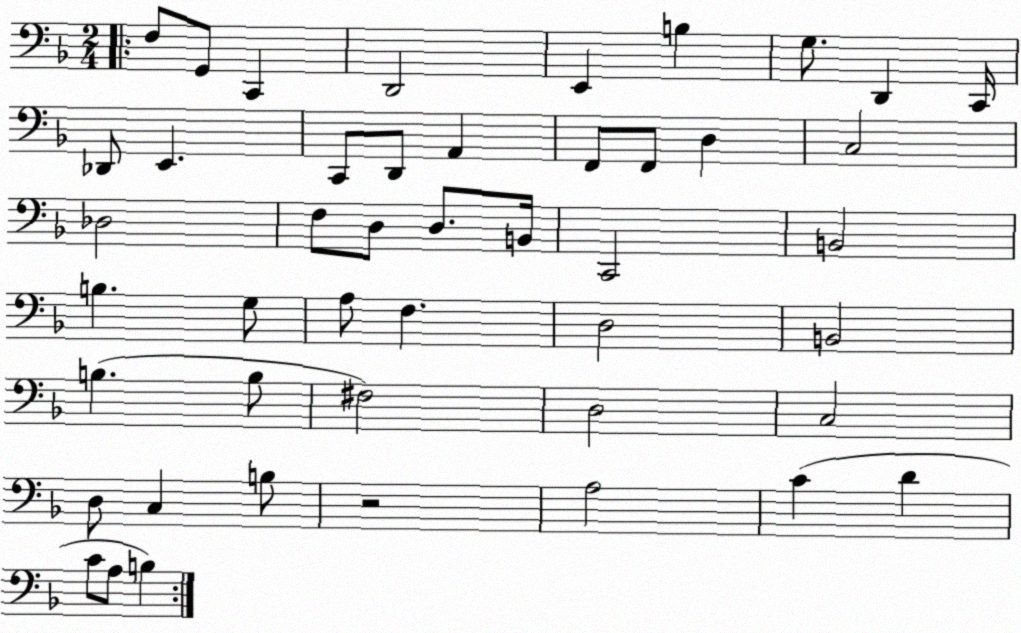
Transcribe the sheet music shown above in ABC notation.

X:1
T:
M:2/4
L:1/8
K:F clef=bass
|: F, G,, C,,2 | D,,4 | E,,2 =B,2 | G,3/2 D,,2 C,,/2 |
_D,, E,,3 | C,, D,, A,,2 | F,, F,, D,2 | C,4 |
_D,4 | F, D, D,3/2 =B,,/2 | C,,4 | =B,,4 |
=B,3 G, | A, F,3 | D,4 | =B,,4 |
(=B,3 =B, | ^F,4) | D,4 | C,4 |
D, C,2 =B, | z4 | A,4 | (C2 D2 |
C A, =B,2) :|